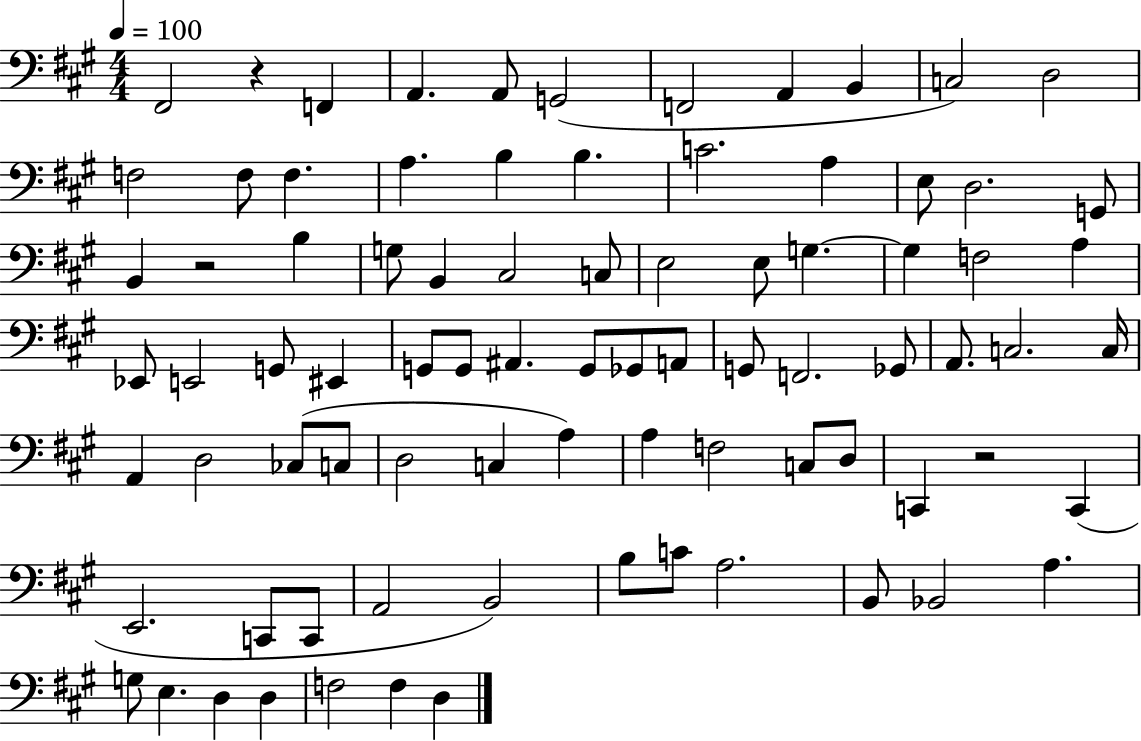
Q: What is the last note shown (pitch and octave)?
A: D3